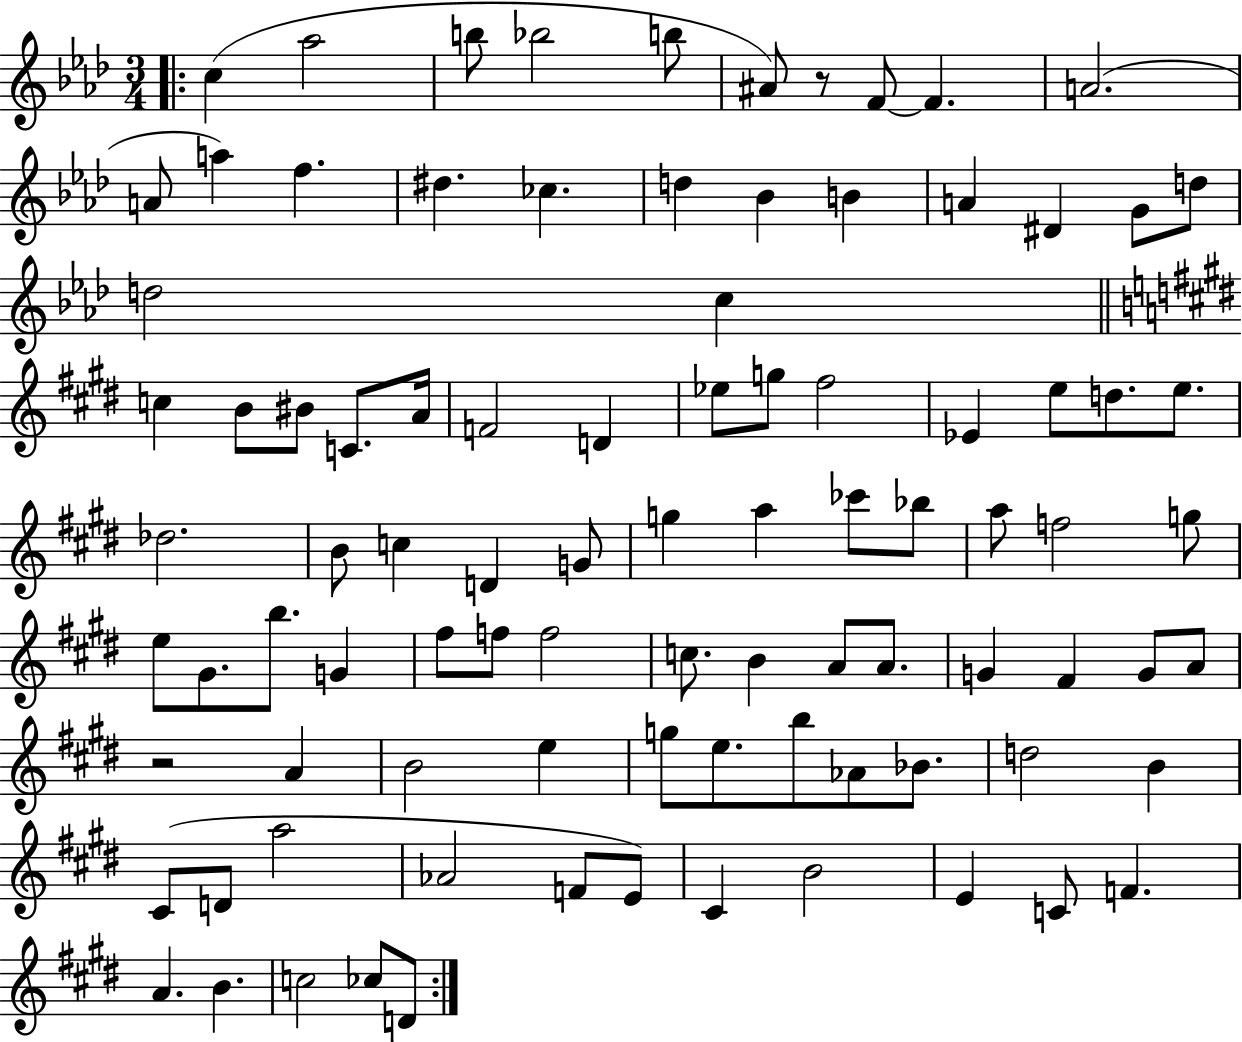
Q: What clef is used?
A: treble